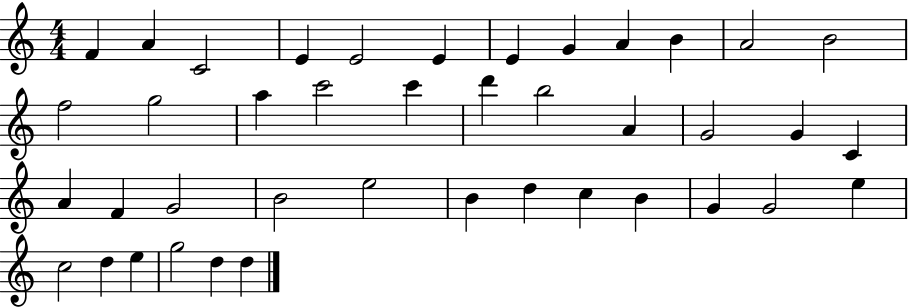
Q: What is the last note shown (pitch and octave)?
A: D5